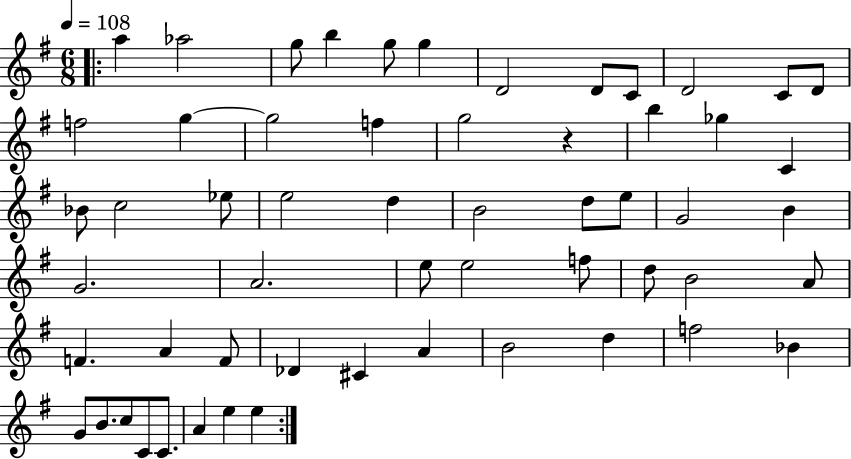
X:1
T:
M:6/8
L:1/8
Q:1/4=108
K:G
|: a2 _a4 | g b2 g g2 | D4 D C | D4 C D |
=f4 g2- | g4 =f2 | g4 z2 | b2 _g2 C2 |
_B c4 _e | e4 d2 | B4 d e | G4 B2 |
G6 | A6 | e e4 =f | d B4 A |
=F3 A2 =F | _D2 ^C2 A2 | B4 d2 | =f4 _B2 |
G B3/2 c C C3/2 | A2 e2 e2 :|